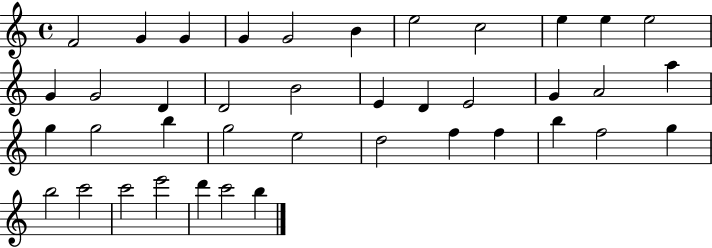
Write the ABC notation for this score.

X:1
T:
M:C
L:1/8
K:C
F4 G2 G2 | G2 G4 B2 | e4 c4 | e2 e2 e4 |
G2 G4 D2 | D4 B4 | E2 D2 E4 | G2 A4 a2 |
g2 g4 b2 | g4 e4 | d4 f2 f2 | b2 f4 g2 |
b4 c'4 | c'4 e'4 | d'2 c'4 b2 |]